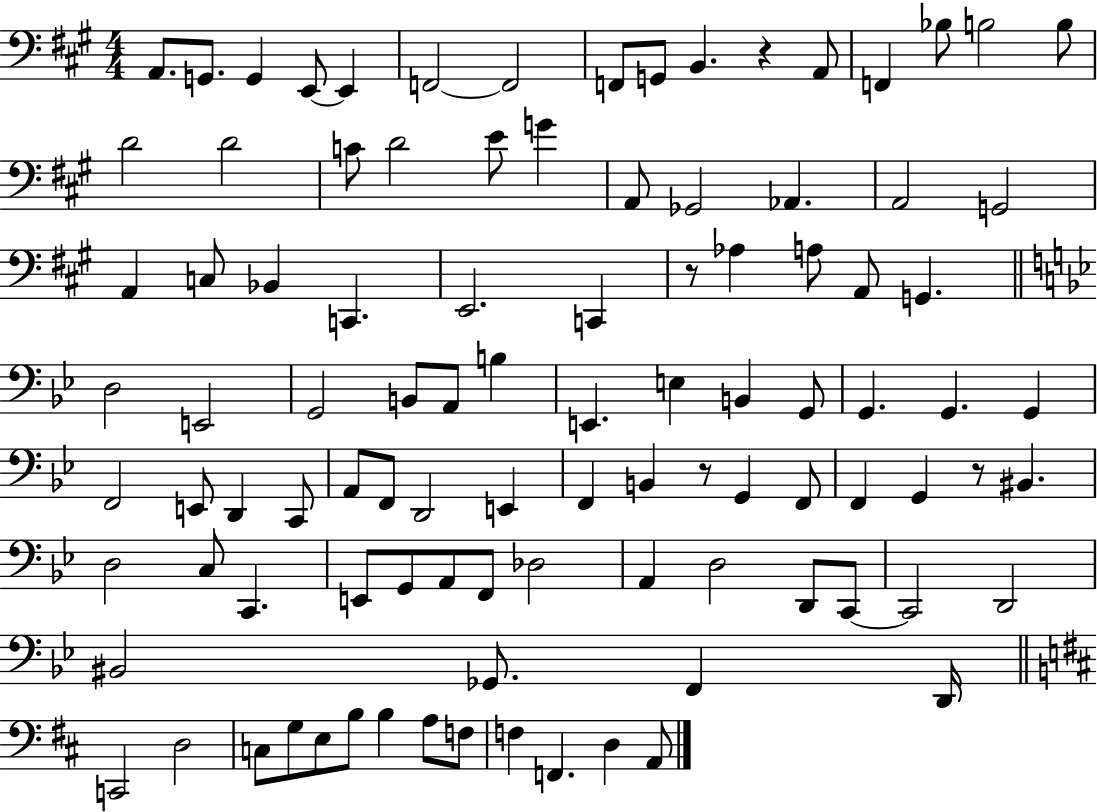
A2/e. G2/e. G2/q E2/e E2/q F2/h F2/h F2/e G2/e B2/q. R/q A2/e F2/q Bb3/e B3/h B3/e D4/h D4/h C4/e D4/h E4/e G4/q A2/e Gb2/h Ab2/q. A2/h G2/h A2/q C3/e Bb2/q C2/q. E2/h. C2/q R/e Ab3/q A3/e A2/e G2/q. D3/h E2/h G2/h B2/e A2/e B3/q E2/q. E3/q B2/q G2/e G2/q. G2/q. G2/q F2/h E2/e D2/q C2/e A2/e F2/e D2/h E2/q F2/q B2/q R/e G2/q F2/e F2/q G2/q R/e B#2/q. D3/h C3/e C2/q. E2/e G2/e A2/e F2/e Db3/h A2/q D3/h D2/e C2/e C2/h D2/h B#2/h Gb2/e. F2/q D2/s C2/h D3/h C3/e G3/e E3/e B3/e B3/q A3/e F3/e F3/q F2/q. D3/q A2/e